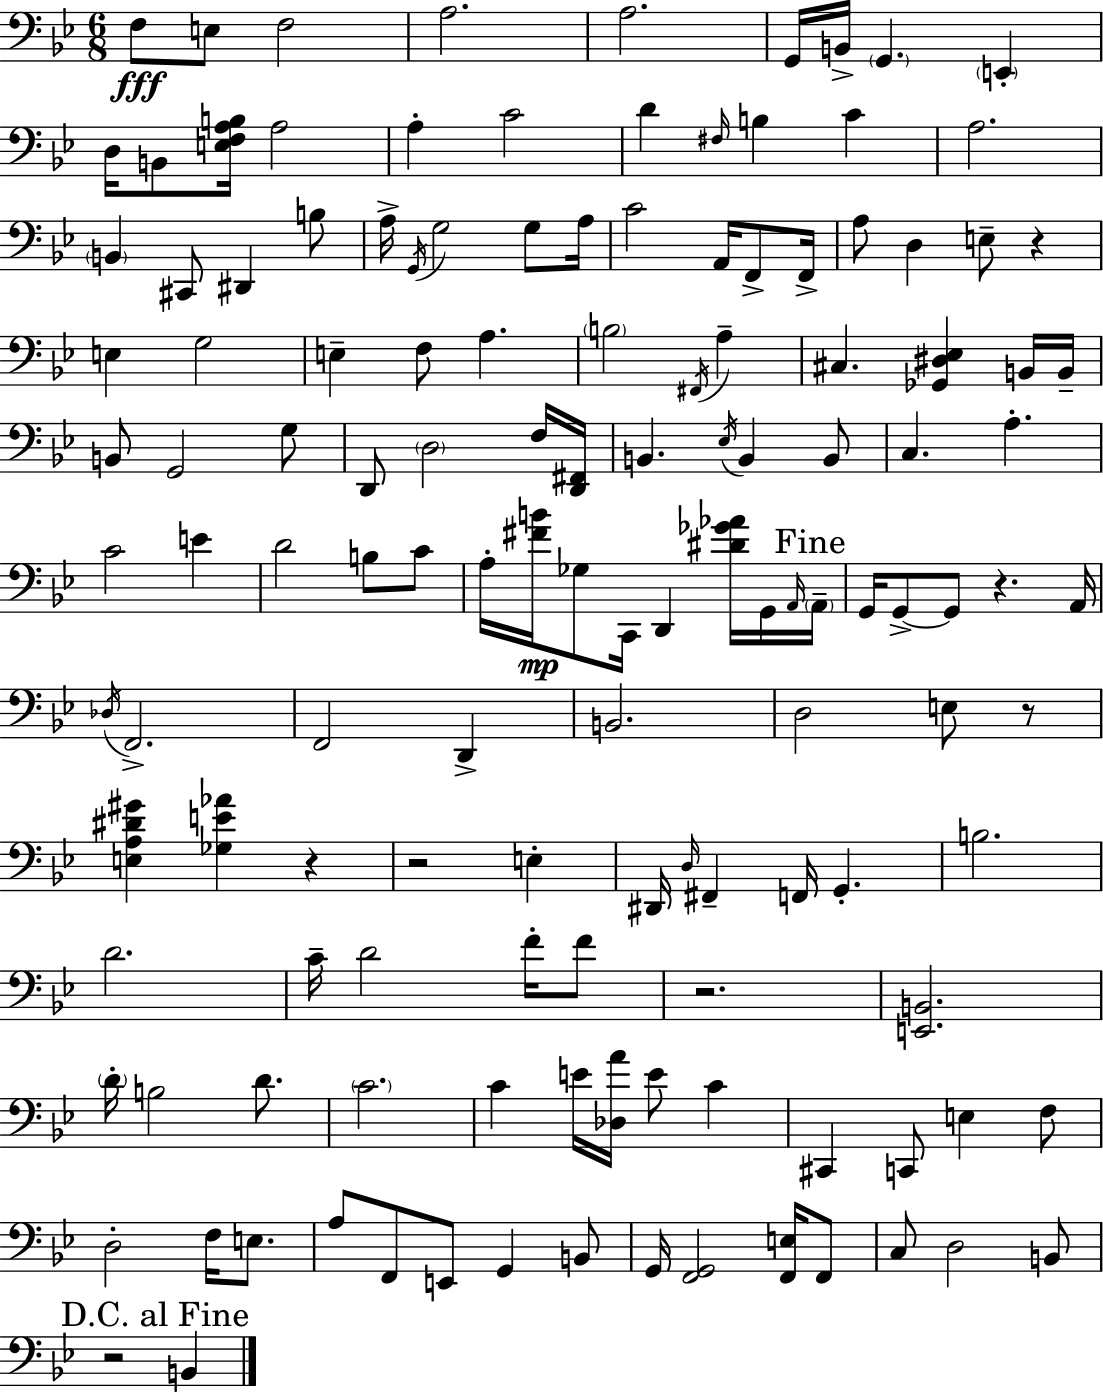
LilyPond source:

{
  \clef bass
  \numericTimeSignature
  \time 6/8
  \key bes \major
  f8\fff e8 f2 | a2. | a2. | g,16 b,16-> \parenthesize g,4. \parenthesize e,4-. | \break d16 b,8 <e f a b>16 a2 | a4-. c'2 | d'4 \grace { fis16 } b4 c'4 | a2. | \break \parenthesize b,4 cis,8 dis,4 b8 | a16-> \acciaccatura { g,16 } g2 g8 a16 | c'2 a,16 f,8-> f,16-> | a8 d4 e8-- r4 | \break e4 g2 | e4-- f8 a4. | \parenthesize b2 \acciaccatura { fis,16 } a4-- | cis4. <ges, dis ees>4 b,16 b,16-- | \break b,8 g,2 g8 | d,8 \parenthesize d2 f16 <d, fis,>16 | b,4. \acciaccatura { ees16 } b,4 b,8 | c4. a4.-. | \break c'2 e'4 | d'2 b8 c'8 | a16-. <fis' b'>16\mp ges8 c,16 d,4 <dis' ges' aes'>16 g,16 \grace { a,16 } \parenthesize a,16-- | \once \override Score.RehearsalMark.break-visibility = #begin-of-line-invisible \once \override Score.RehearsalMark.self-alignment-X = #RIGHT \mark "Fine" g,16 g,8->~ g,8 r4. a,16 | \break \acciaccatura { des16 } f,2.-> | f,2 d,4-> | b,2. | d2 e8 r8 | \break <e a dis' gis'>4 <ges e' aes'>4 r4 | r2 e4-. | dis,16 \grace { d16 } fis,4-- f,16 g,4.-. | b2. | \break d'2. | c'16-- d'2 f'16-. f'8 | r2. | <e, b,>2. | \break \parenthesize d'16-. b2 d'8. | \parenthesize c'2. | c'4 e'16 <des a'>16 e'8 c'4 | cis,4 c,8 e4 f8 | \break d2-. f16 e8. | a8 f,8 e,8 g,4 b,8 | g,16 <f, g,>2 <f, e>16 f,8 | c8 d2 b,8 | \break r2 b,4 | \once \override Score.RehearsalMark.break-visibility = #begin-of-line-invisible \once \override Score.RehearsalMark.self-alignment-X = #RIGHT \mark "D.C. al Fine" \bar "|."
}